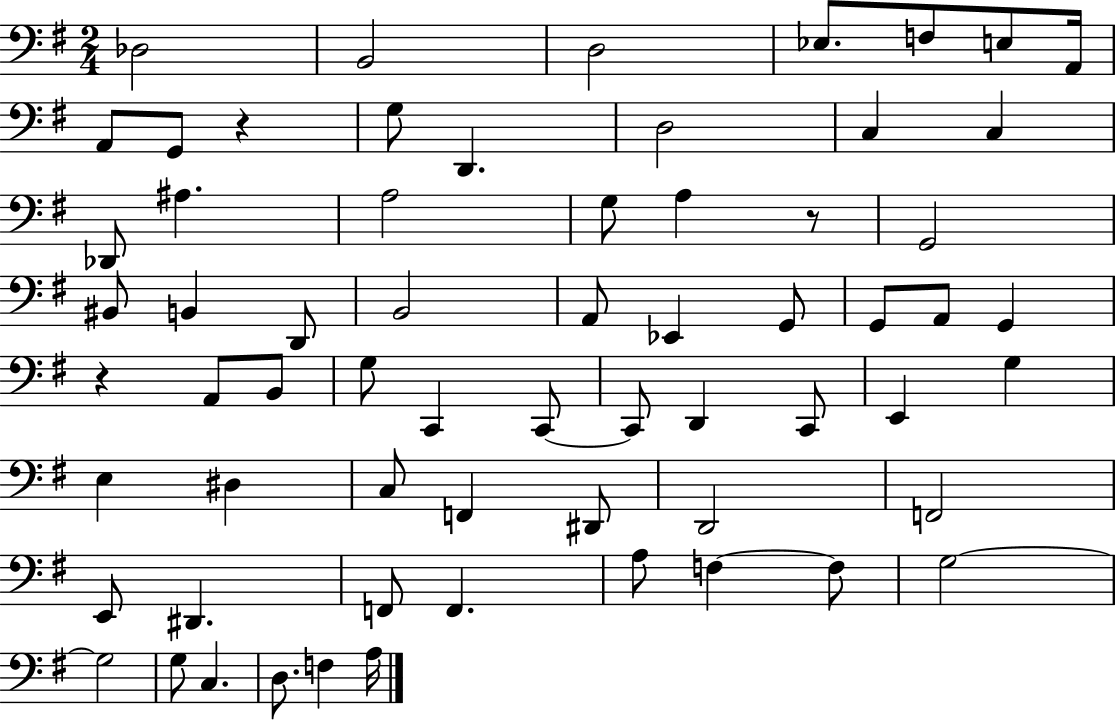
{
  \clef bass
  \numericTimeSignature
  \time 2/4
  \key g \major
  des2 | b,2 | d2 | ees8. f8 e8 a,16 | \break a,8 g,8 r4 | g8 d,4. | d2 | c4 c4 | \break des,8 ais4. | a2 | g8 a4 r8 | g,2 | \break bis,8 b,4 d,8 | b,2 | a,8 ees,4 g,8 | g,8 a,8 g,4 | \break r4 a,8 b,8 | g8 c,4 c,8~ | c,8 d,4 c,8 | e,4 g4 | \break e4 dis4 | c8 f,4 dis,8 | d,2 | f,2 | \break e,8 dis,4. | f,8 f,4. | a8 f4~ f8 | g2~ | \break g2 | g8 c4. | d8. f4 a16 | \bar "|."
}